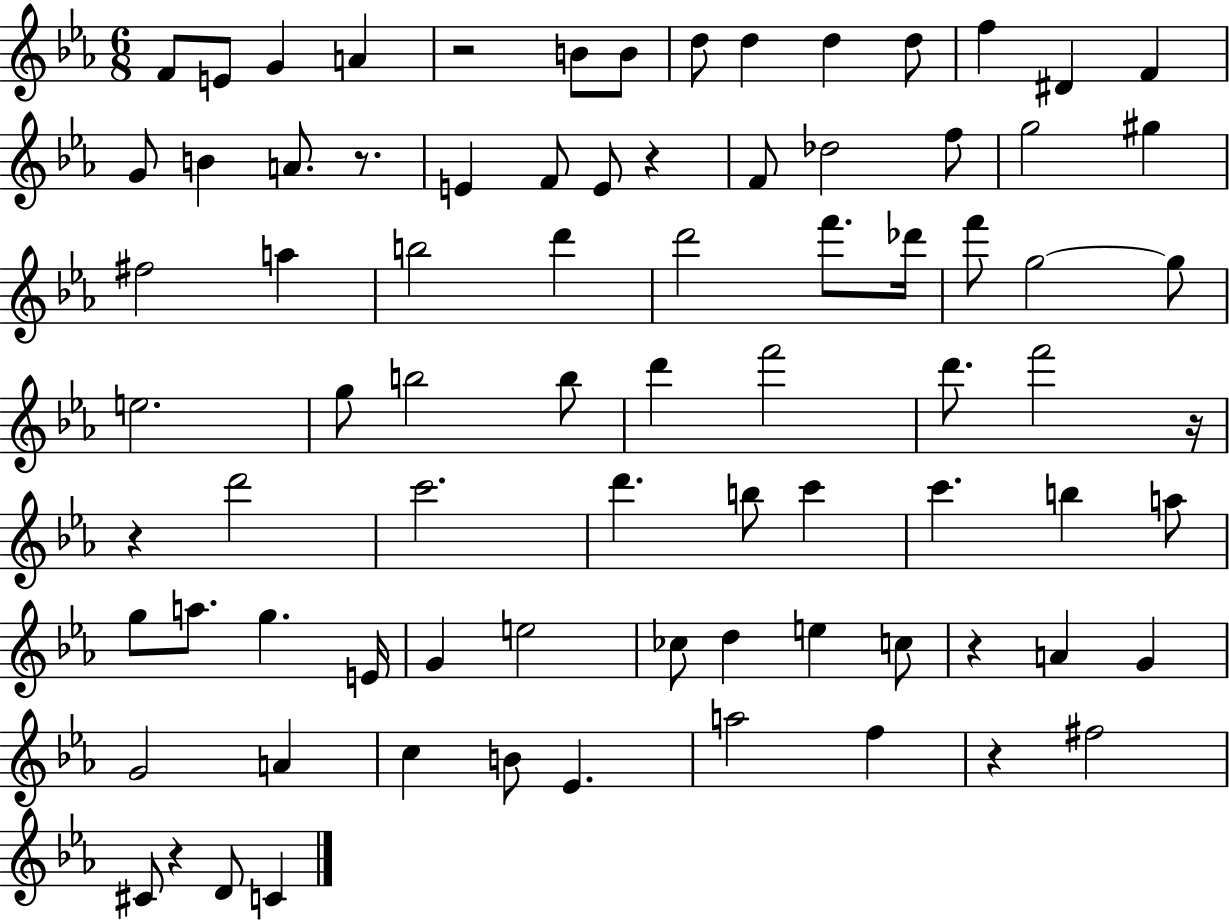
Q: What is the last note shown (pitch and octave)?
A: C4